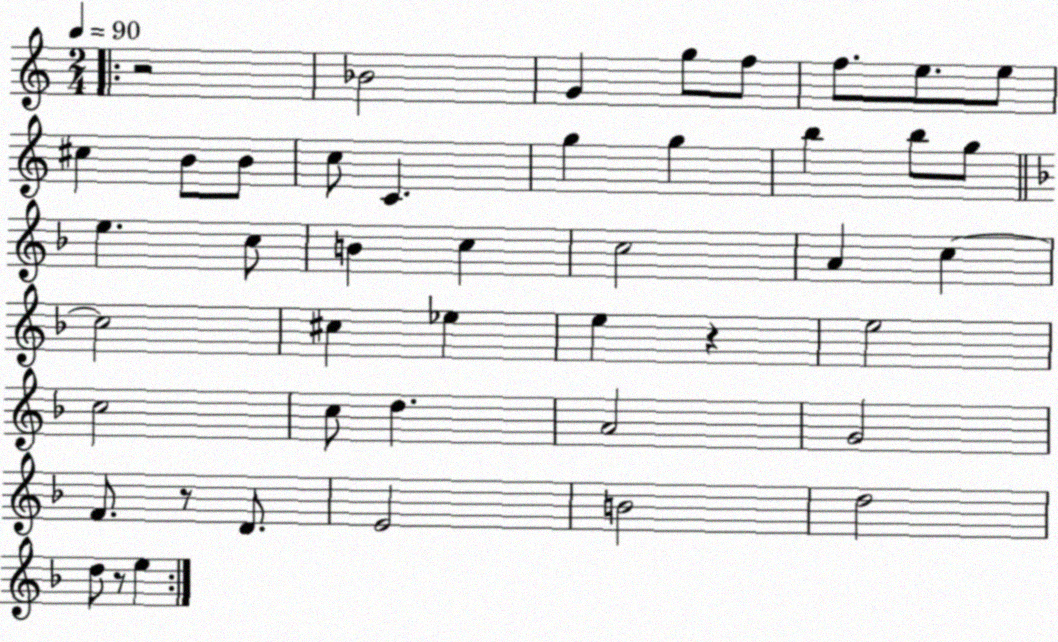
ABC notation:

X:1
T:
M:2/4
L:1/8
Q:1/4=90
K:C
|: z4 | _B4 | G2 g f | f3/2 e3/2 e |
^c2 B B | c C3 | g2 g2 | b2 b g ||
K:Dm
e3 c | =B2 c2 | c4 | A2 c2- |
c4 | ^c2 _e2 | e2 z2 | e4 |
c4 | c d3 | A4 | G4 |
F3/2 z D3/2 | E4 | =B4 | d4 |
d z e2 :|